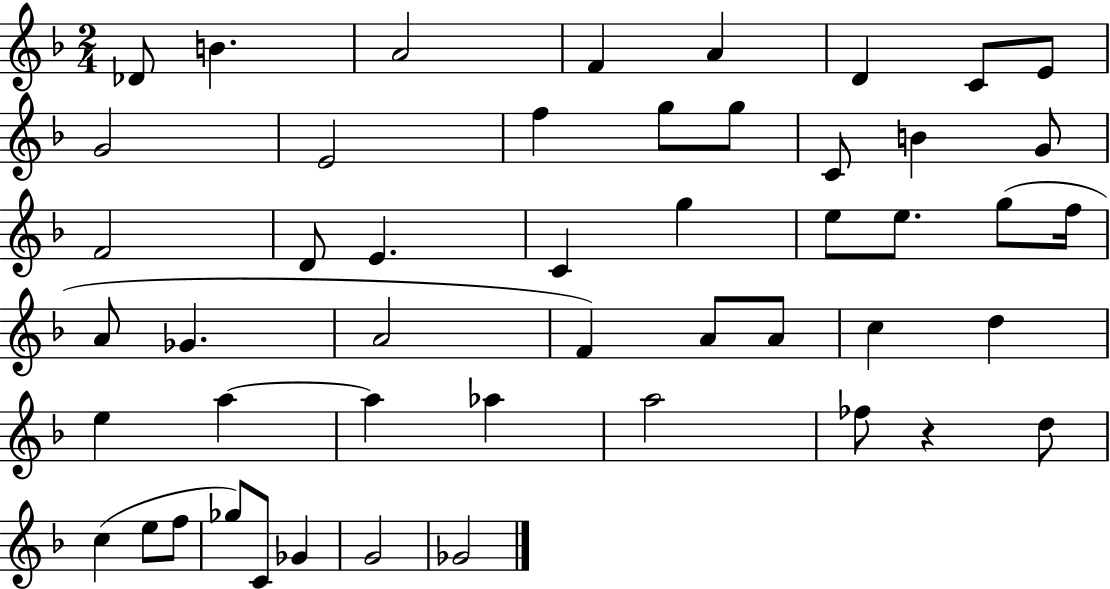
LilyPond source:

{
  \clef treble
  \numericTimeSignature
  \time 2/4
  \key f \major
  des'8 b'4. | a'2 | f'4 a'4 | d'4 c'8 e'8 | \break g'2 | e'2 | f''4 g''8 g''8 | c'8 b'4 g'8 | \break f'2 | d'8 e'4. | c'4 g''4 | e''8 e''8. g''8( f''16 | \break a'8 ges'4. | a'2 | f'4) a'8 a'8 | c''4 d''4 | \break e''4 a''4~ | a''4 aes''4 | a''2 | fes''8 r4 d''8 | \break c''4( e''8 f''8 | ges''8) c'8 ges'4 | g'2 | ges'2 | \break \bar "|."
}